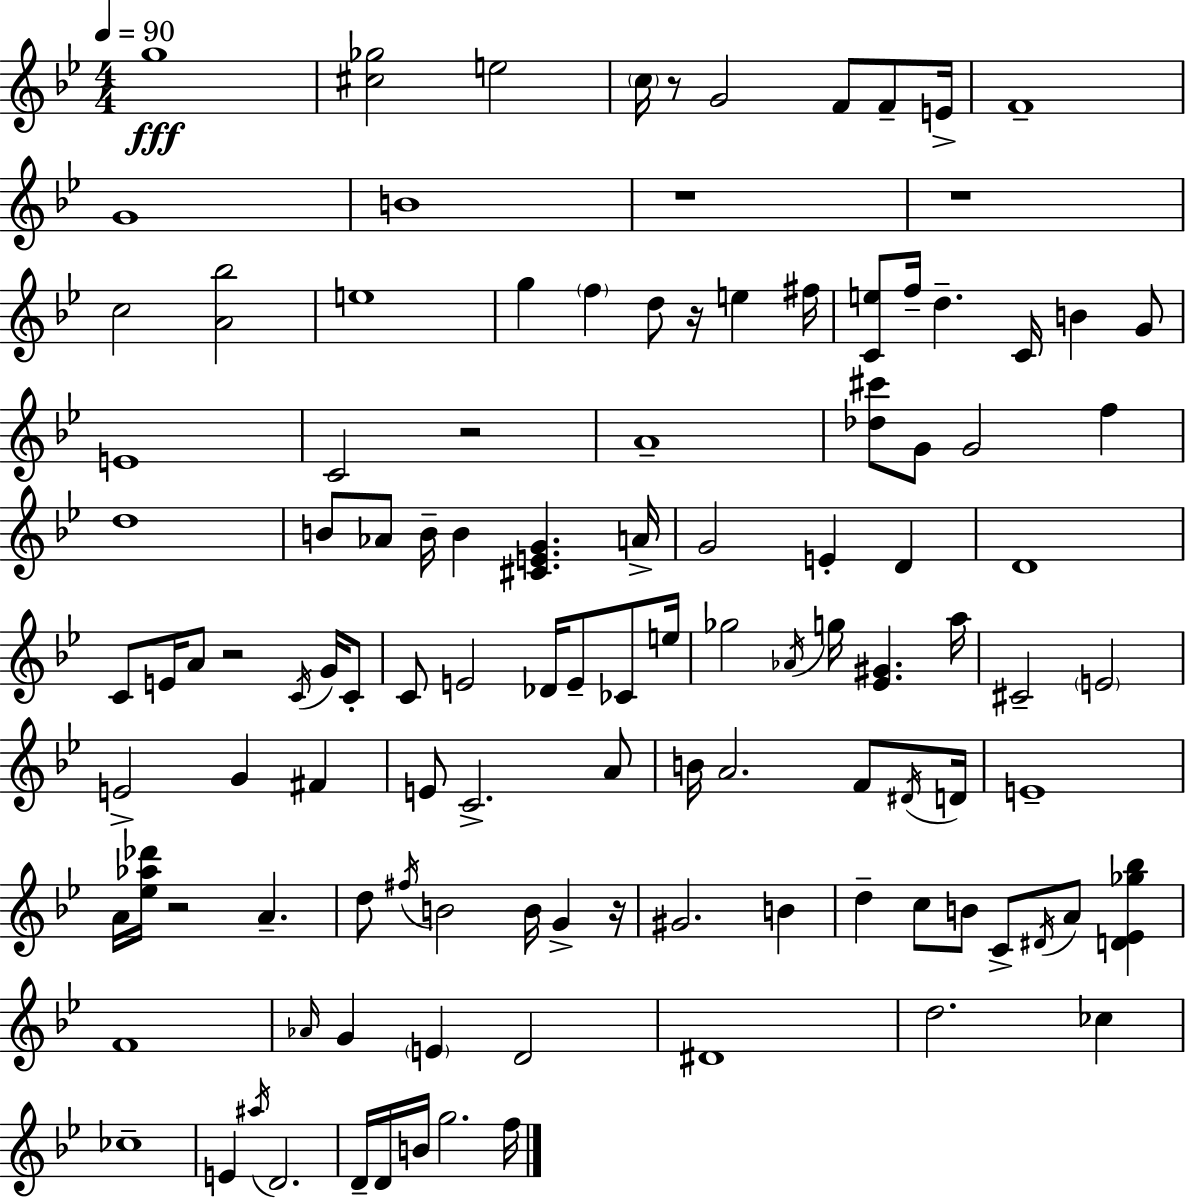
G5/w [C#5,Gb5]/h E5/h C5/s R/e G4/h F4/e F4/e E4/s F4/w G4/w B4/w R/w R/w C5/h [A4,Bb5]/h E5/w G5/q F5/q D5/e R/s E5/q F#5/s [C4,E5]/e F5/s D5/q. C4/s B4/q G4/e E4/w C4/h R/h A4/w [Db5,C#6]/e G4/e G4/h F5/q D5/w B4/e Ab4/e B4/s B4/q [C#4,E4,G4]/q. A4/s G4/h E4/q D4/q D4/w C4/e E4/s A4/e R/h {C4/s} G4/s C4/e C4/e E4/h Db4/s E4/e Cb4/e E5/s Gb5/h {Ab4/s} G5/s [Eb4,G#4]/q. A5/s C#4/h E4/h E4/h G4/q F#4/q E4/e C4/h. A4/e B4/s A4/h. F4/e {D#4/s} D4/s E4/w A4/s [Eb5,Ab5,Db6]/s R/h A4/q. D5/e {F#5/s} B4/h B4/s G4/q R/s G#4/h. B4/q D5/q C5/e B4/e C4/e {D#4/s} A4/e [D4,Eb4,Gb5,Bb5]/q F4/w {Ab4/s} G4/q E4/q D4/h D#4/w D5/h. Cb5/q Cb5/w E4/q {A#5/s} D4/h. D4/s D4/s B4/s G5/h. F5/s